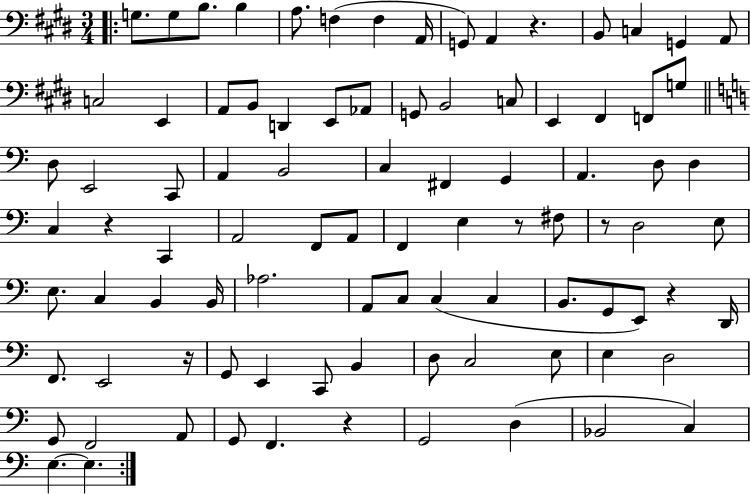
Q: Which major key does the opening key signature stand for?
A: E major